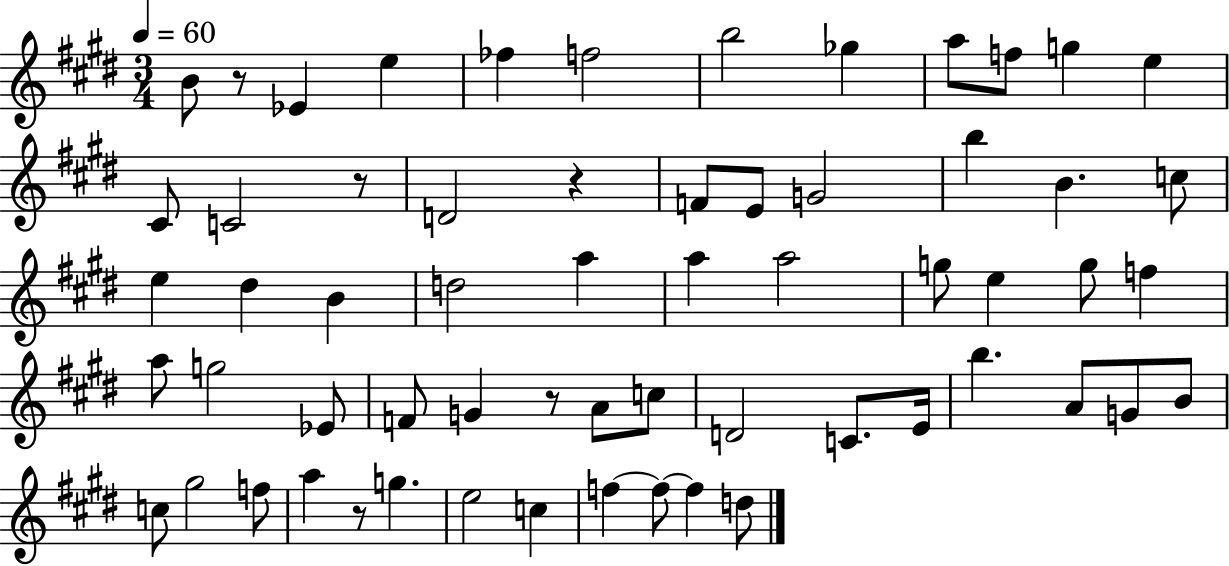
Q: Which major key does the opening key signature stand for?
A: E major